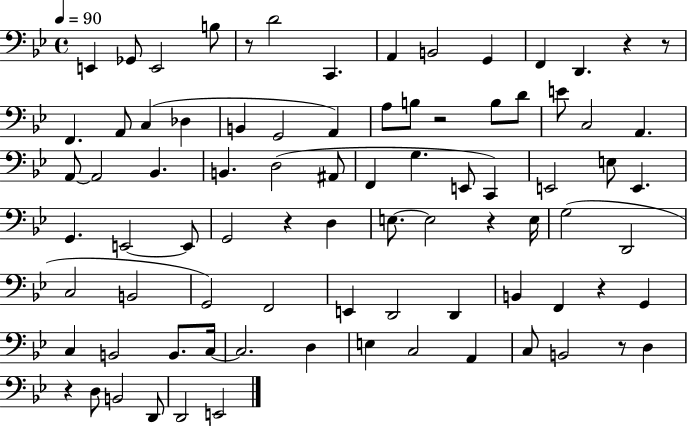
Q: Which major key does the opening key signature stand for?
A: Bb major